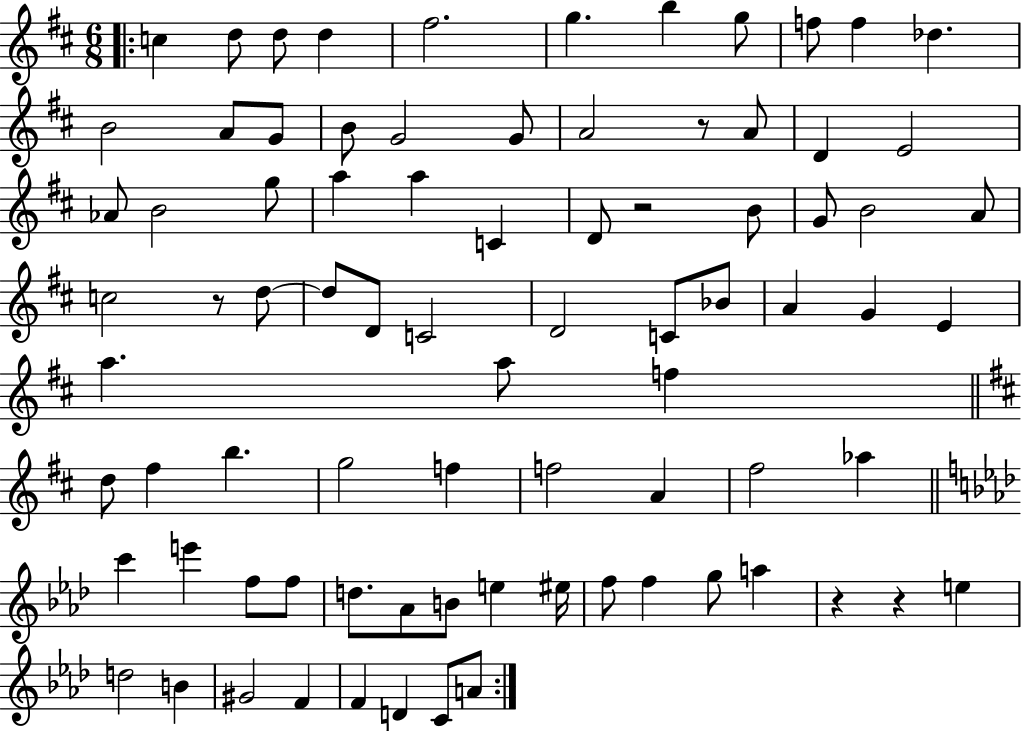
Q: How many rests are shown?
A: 5